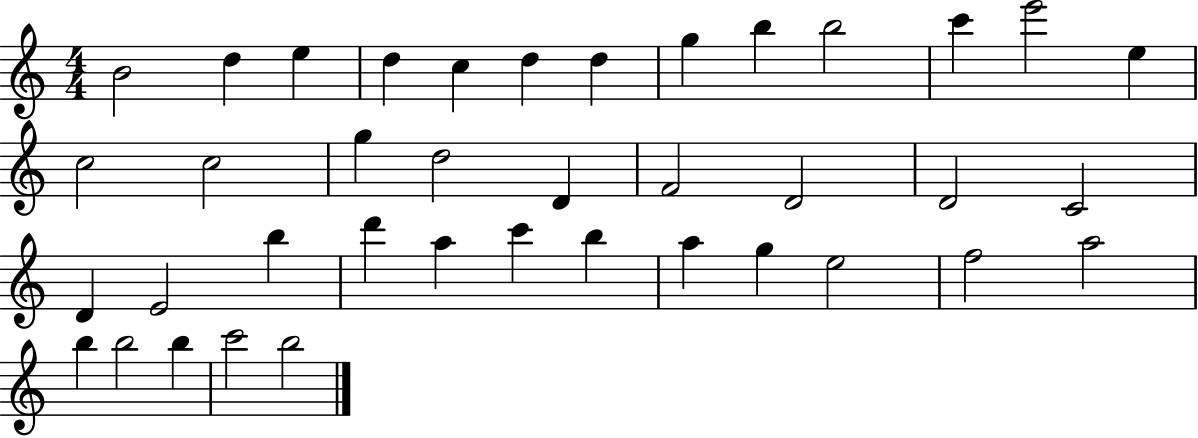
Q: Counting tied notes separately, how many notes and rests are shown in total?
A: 39